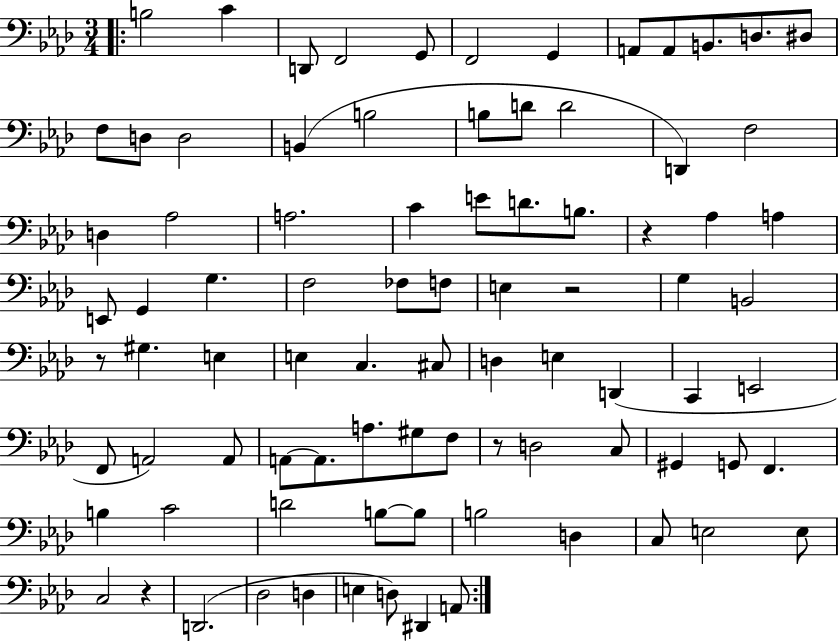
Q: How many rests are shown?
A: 5